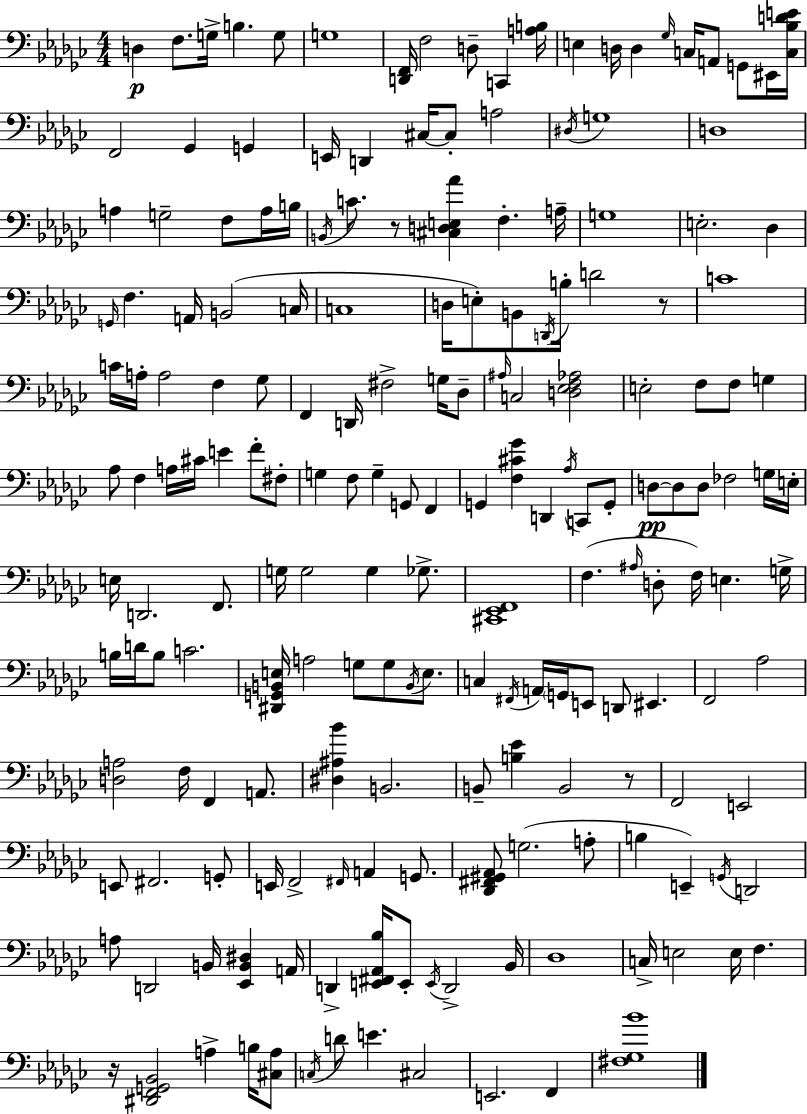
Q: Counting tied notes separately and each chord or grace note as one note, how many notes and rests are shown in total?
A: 188